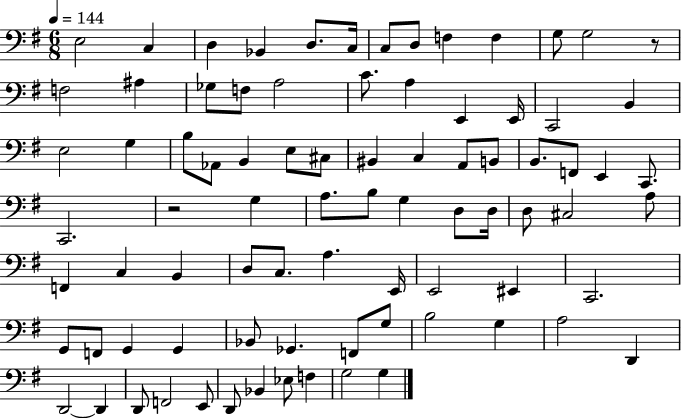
E3/h C3/q D3/q Bb2/q D3/e. C3/s C3/e D3/e F3/q F3/q G3/e G3/h R/e F3/h A#3/q Gb3/e F3/e A3/h C4/e. A3/q E2/q E2/s C2/h B2/q E3/h G3/q B3/e Ab2/e B2/q E3/e C#3/e B#2/q C3/q A2/e B2/e B2/e. F2/e E2/q C2/e. C2/h. R/h G3/q A3/e. B3/e G3/q D3/e D3/s D3/e C#3/h A3/e F2/q C3/q B2/q D3/e C3/e. A3/q. E2/s E2/h E#2/q C2/h. G2/e F2/e G2/q G2/q Bb2/e Gb2/q. F2/e G3/e B3/h G3/q A3/h D2/q D2/h D2/q D2/e F2/h E2/e D2/e Bb2/q Eb3/e F3/q G3/h G3/q